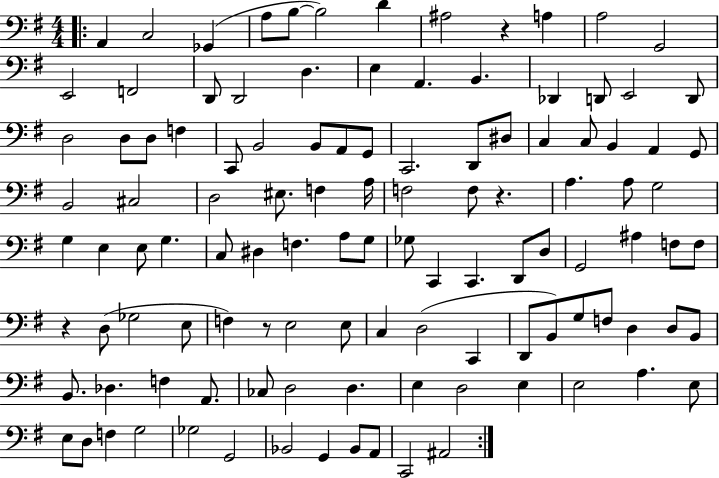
{
  \clef bass
  \numericTimeSignature
  \time 4/4
  \key g \major
  \repeat volta 2 { \bar ".|:" a,4 c2 ges,4( | a8 b8~ b2) d'4 | ais2 r4 a4 | a2 g,2 | \break e,2 f,2 | d,8 d,2 d4. | e4 a,4. b,4. | des,4 d,8 e,2 d,8 | \break d2 d8 d8 f4 | c,8 b,2 b,8 a,8 g,8 | c,2. d,8 dis8 | c4 c8 b,4 a,4 g,8 | \break b,2 cis2 | d2 eis8. f4 a16 | f2 f8 r4. | a4. a8 g2 | \break g4 e4 e8 g4. | c8 dis4 f4. a8 g8 | ges8 c,4 c,4. d,8 d8 | g,2 ais4 f8 f8 | \break r4 d8( ges2 e8 | f4) r8 e2 e8 | c4 d2( c,4 | d,8 b,8) g8 f8 d4 d8 b,8 | \break b,8. des4. f4 a,8. | ces8 d2 d4. | e4 d2 e4 | e2 a4. e8 | \break e8 d8 f4 g2 | ges2 g,2 | bes,2 g,4 bes,8 a,8 | c,2 ais,2 | \break }
}